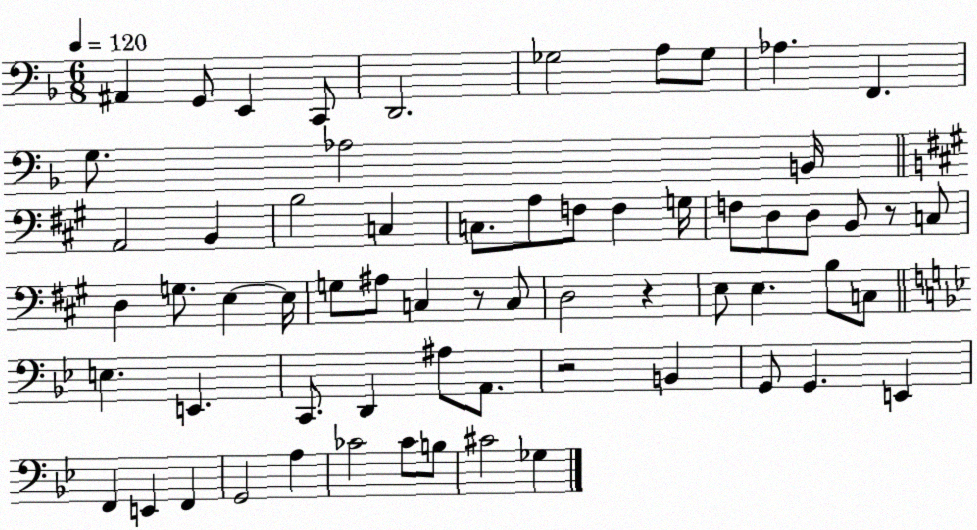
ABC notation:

X:1
T:
M:6/8
L:1/8
Q:1/4=120
K:F clef=bass
^A,,2 G,, E,,2 C,, | D,,6 | _G,4 A, _G, | _A,3 F,,3 |
G,3/2 _A,4 =B,,/2 ||
K:A clef=bass
A,,4 B,,2 | B,4 =C,2 | =C,3/2 A, =F, =F,2 =G,/2 | =F, D, D, B,, z =C, |
D,2 =G,3/2 E,2- E,/2 | =G, ^A, =C,2 z =C, | D,4 z2 | E, E,3 B, =C, ||
K:Bb clef=bass
=E,3 =E,,3 | C,,3/2 D,,2 ^A, =A,,3/2 | z4 =B,,2 | G,, G,,3 =E,,2 |
F,,2 =E,,2 F,,2 | G,,4 A,2 | _C4 _C =B, | ^C4 _G,2 |]